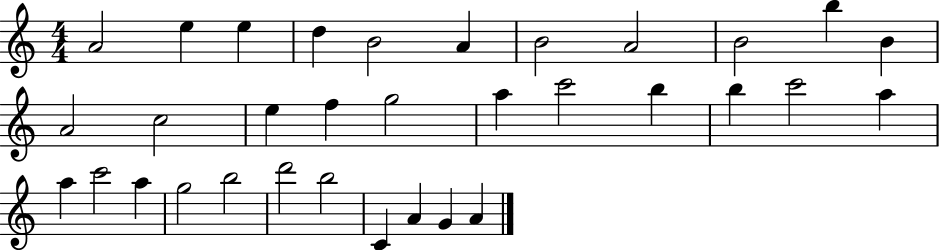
A4/h E5/q E5/q D5/q B4/h A4/q B4/h A4/h B4/h B5/q B4/q A4/h C5/h E5/q F5/q G5/h A5/q C6/h B5/q B5/q C6/h A5/q A5/q C6/h A5/q G5/h B5/h D6/h B5/h C4/q A4/q G4/q A4/q